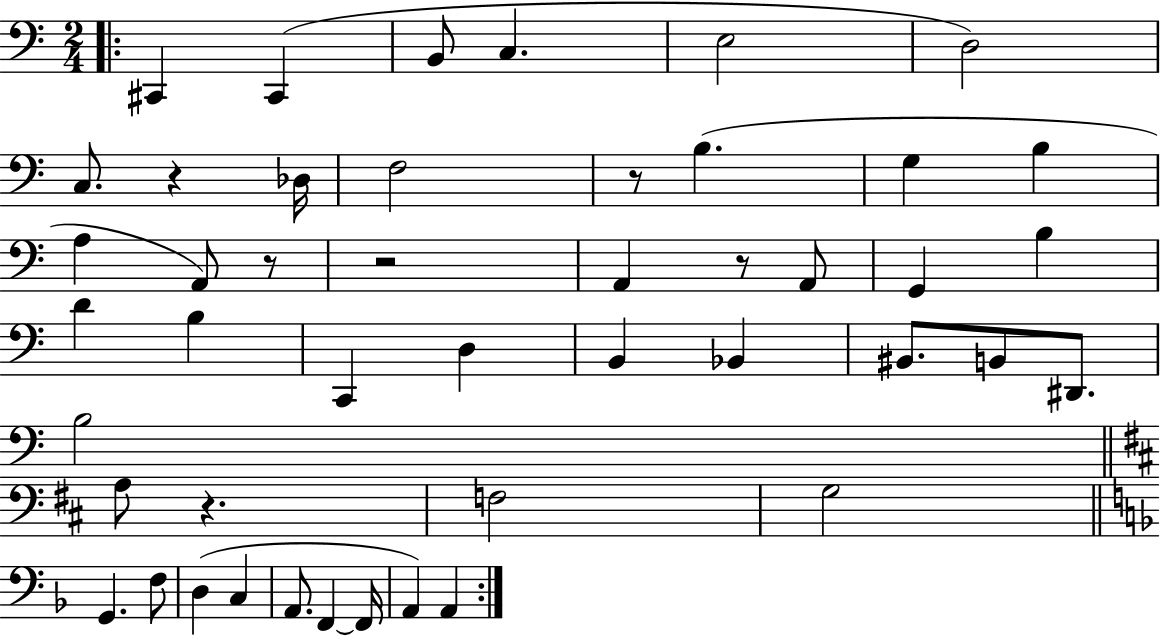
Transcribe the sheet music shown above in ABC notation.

X:1
T:
M:2/4
L:1/8
K:C clef=bass
|: ^C,,2 (^C,,2 | B,, C,3 | E,4 | D,4) |
C,3/2 z2 _D,/2 | F,4 | z (B,3 | G,2 B,2 |
A,2 A,,) z | z4 | A,,2 z A,, | G,,2 B,2 |
D2 B,2 | C,,2 D,2 | B,,2 _B,,2 | ^B,,3/2 =B,, ^D,,3/2 |
B,4 ||
K:D clef=bass
A, z3 | =F,4 | G,4 ||
K:F clef=bass
G,,3 F, | (D,2 C,2 | A,,3/2 F,,2- F,,/2 | A,,2) A,,2 :|